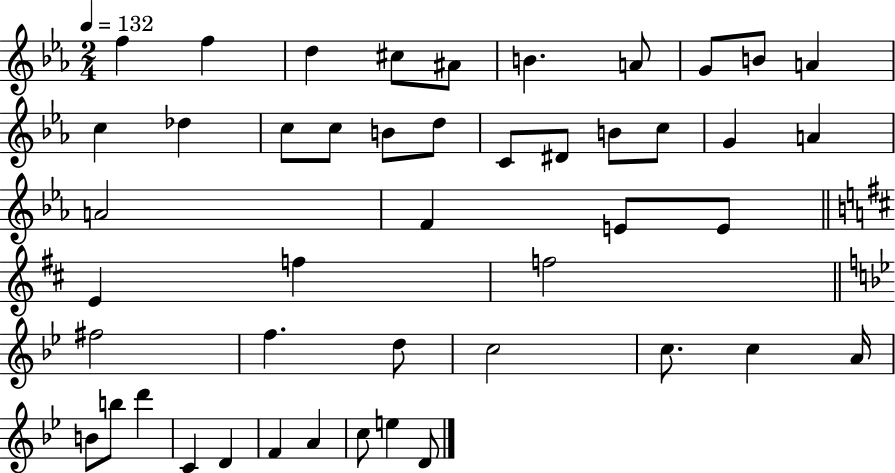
F5/q F5/q D5/q C#5/e A#4/e B4/q. A4/e G4/e B4/e A4/q C5/q Db5/q C5/e C5/e B4/e D5/e C4/e D#4/e B4/e C5/e G4/q A4/q A4/h F4/q E4/e E4/e E4/q F5/q F5/h F#5/h F5/q. D5/e C5/h C5/e. C5/q A4/s B4/e B5/e D6/q C4/q D4/q F4/q A4/q C5/e E5/q D4/e